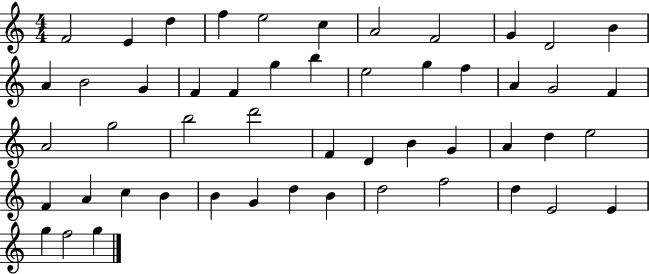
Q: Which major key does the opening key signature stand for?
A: C major